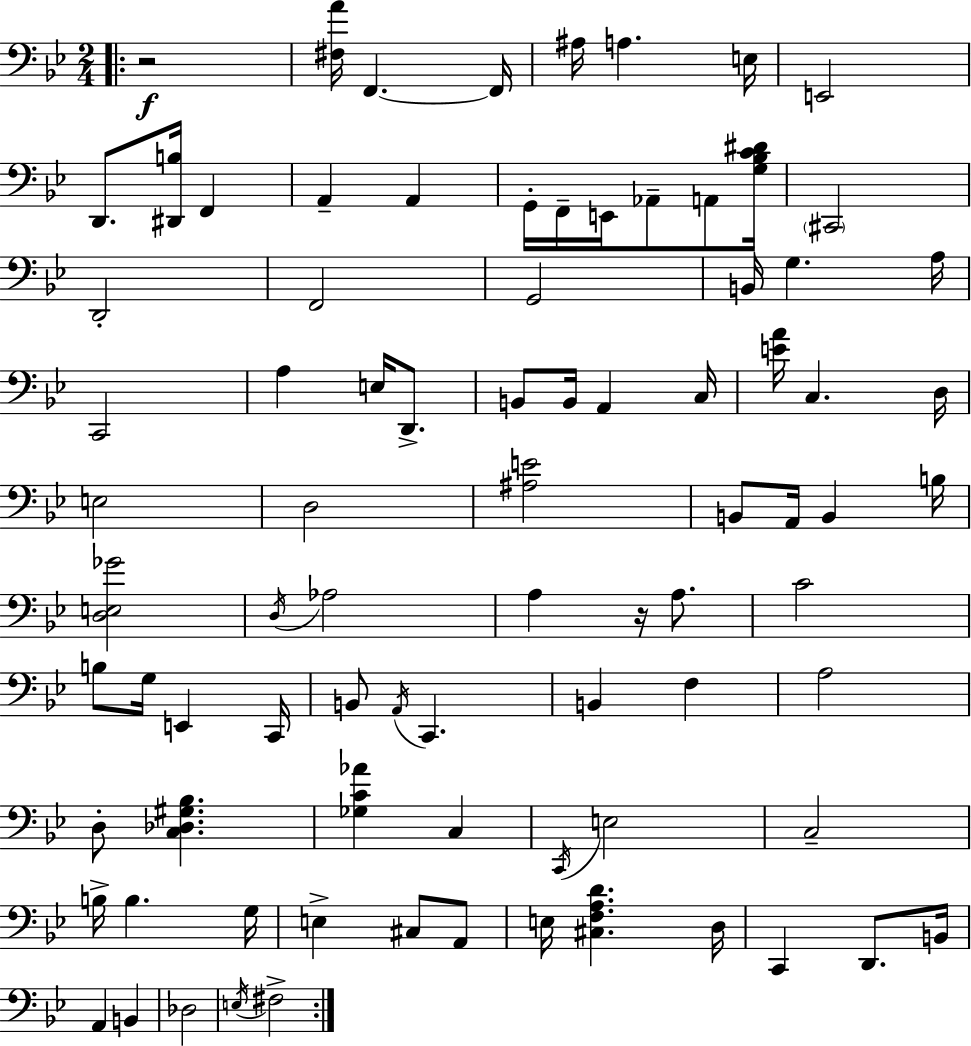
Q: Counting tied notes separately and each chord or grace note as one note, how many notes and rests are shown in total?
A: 85